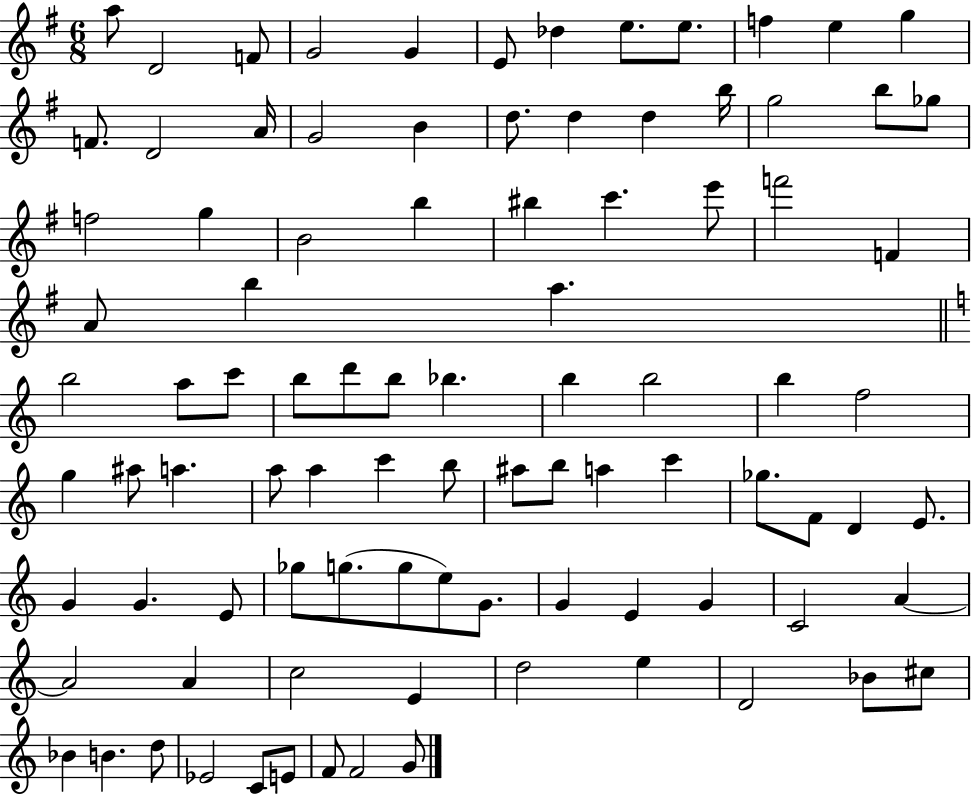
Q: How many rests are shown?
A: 0